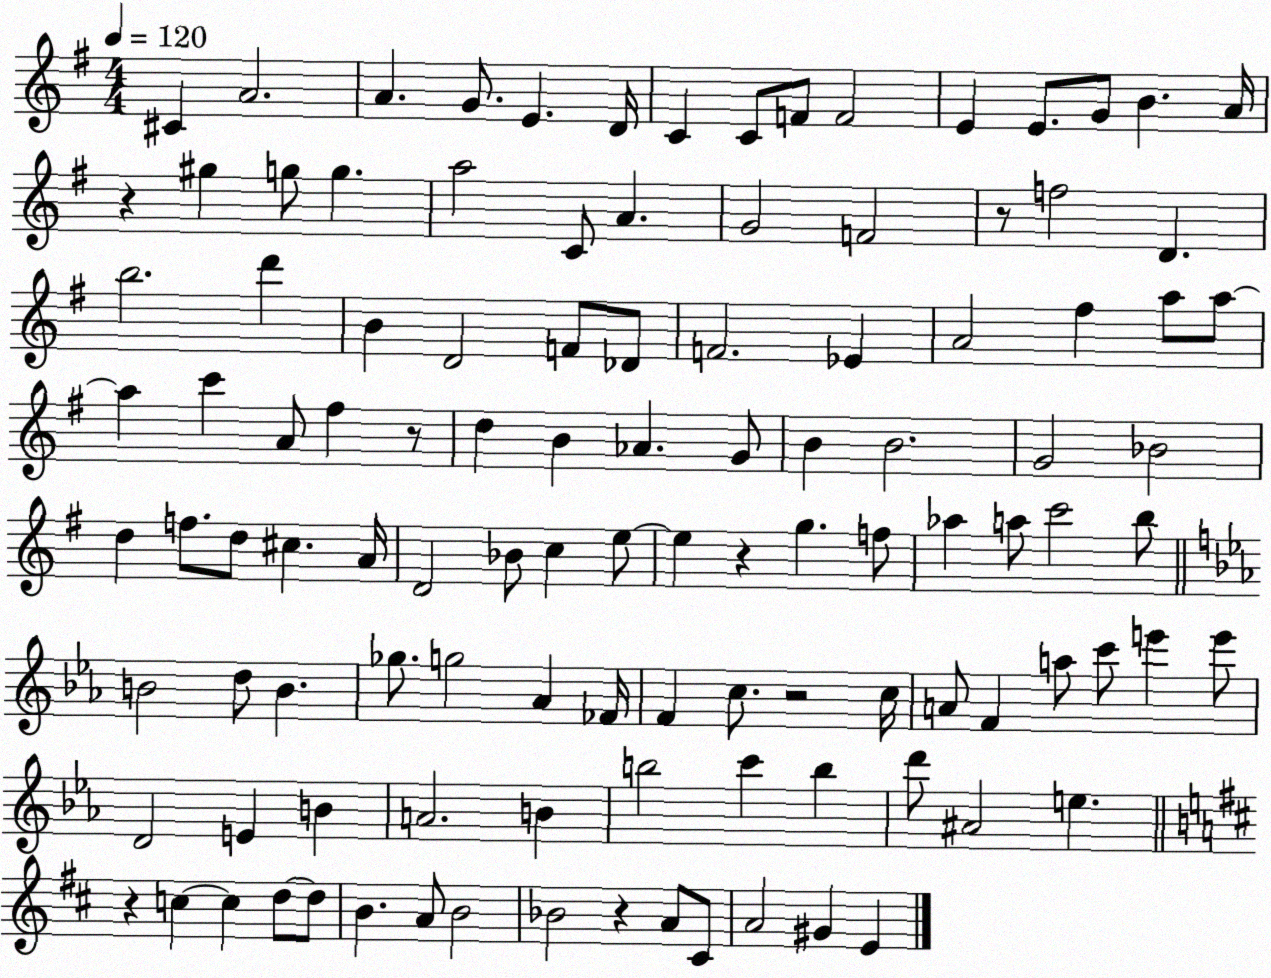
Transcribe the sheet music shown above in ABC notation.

X:1
T:
M:4/4
L:1/8
Q:1/4=120
K:G
^C2 A6 | A3 G3/2 E3 D/2 | C2 C =F =F4 | E2 E3/2 G B3 A/2 |
z2 ^g2 =g =g3 | a4 C A3 | G4 =F4 | z =f4 D3 |
b6 d'2 | B2 D4 =F _D | =F6 _E2 | A4 f2 a a- |
a2 c'2 A f2 z | d2 B2 _A3 G | B2 B6 | G4 _B4 |
d2 =f3/2 d ^c3 A/2 | D4 _B c2 e- | e2 z2 g3 =f | _a2 =a c'4 b ||
K:Eb
=B4 d =B3 | _g3/2 =g4 A2 _F/2 | F2 c3/2 z4 c/2 | =A F2 =a c' =e'2 =e' |
D4 =E2 =B2 | =A6 =B2 | =b4 c'2 =b2 | d' ^A4 =e3 ||
K:D
z2 =c2- =c2 d- d | B3 A B4 | _B4 z2 A C | A4 ^G2 E2 |]